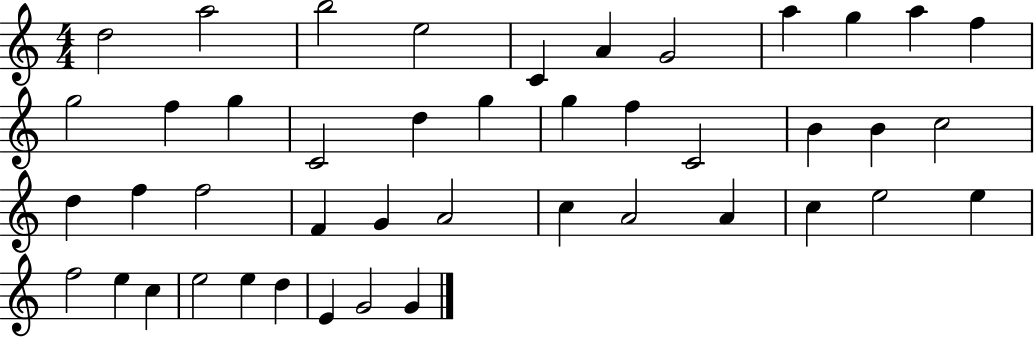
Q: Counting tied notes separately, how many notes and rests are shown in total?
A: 44